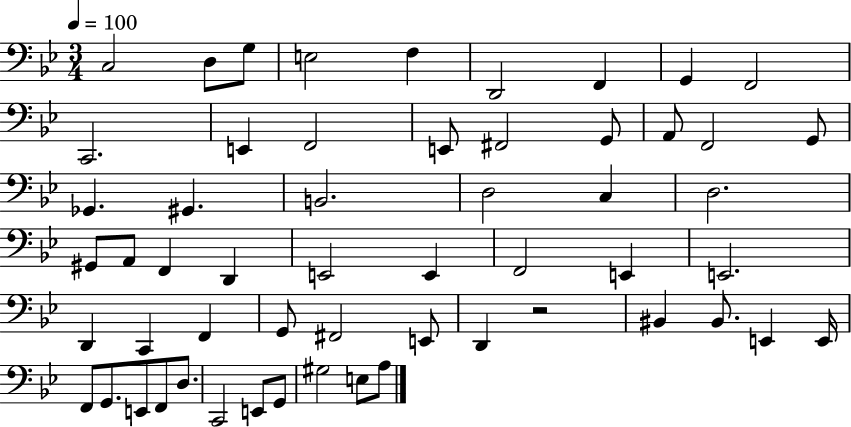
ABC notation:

X:1
T:
M:3/4
L:1/8
Q:1/4=100
K:Bb clef=bass
C,4 D, G, | =E,4 F,2 | D,,4 F,,2 | G,,2 F,,4 |
C,,6 | =E,,2 F,,4 | =E,, ^F,,4 G,, | A,, F,,4 G,, |
_G,,3 ^G,,3 | =B,,6 | D,4 C,2 | D,6 |
^G,, A,, F,,2 D,,2 | =E,,4 =E,,2 | F,,4 =E,,2 | =E,,6 |
D,,2 C,,2 F,,2 | G,, ^F,,4 =E,, | D,,2 z4 | ^B,,2 ^B,,3/2 =E,,2 =E,,/2 |
F,, G,,3/2 =E,, F,, D,3/2 | C,,4 =E,, G,, | ^G,4 =E, A, |]